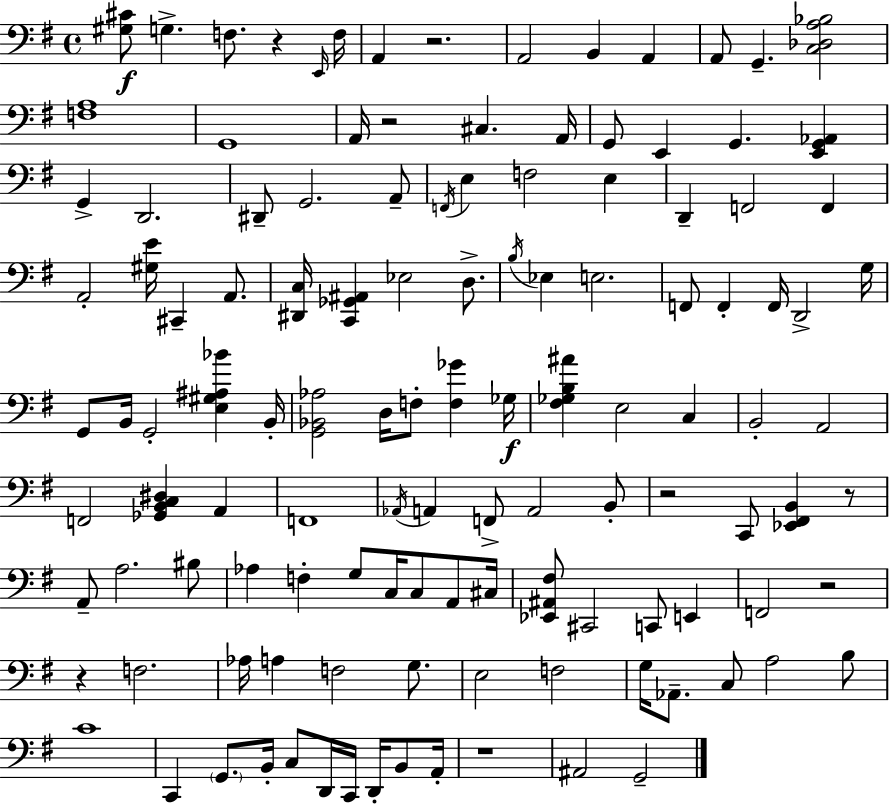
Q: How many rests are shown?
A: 8